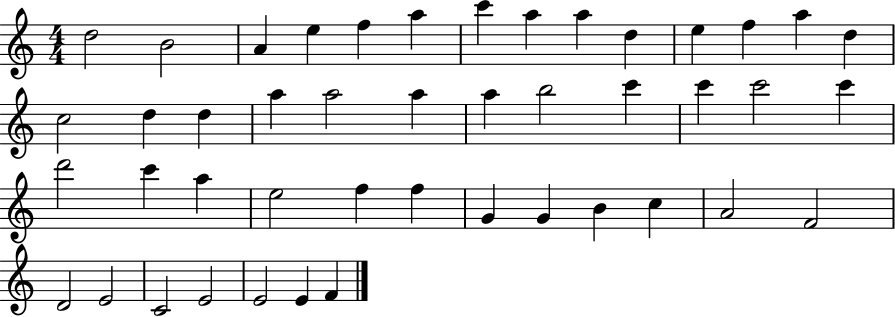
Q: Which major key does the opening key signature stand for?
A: C major